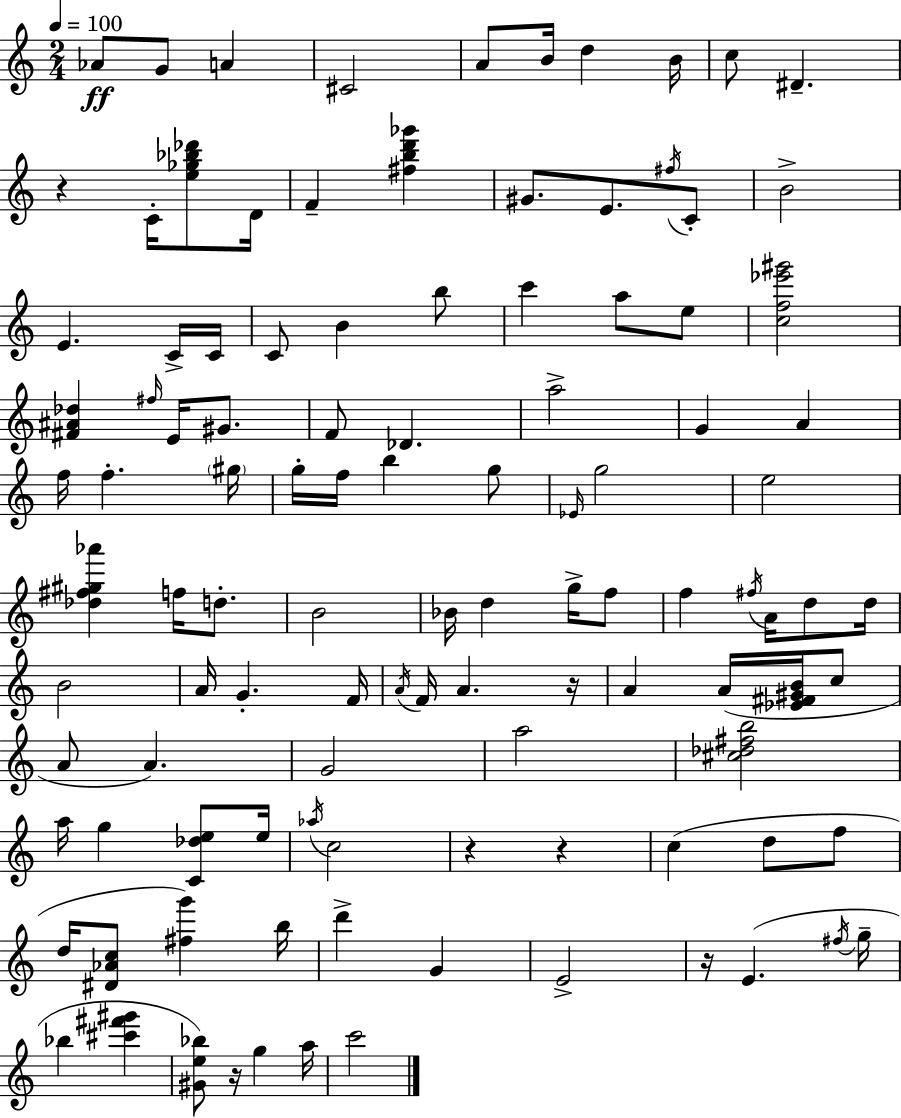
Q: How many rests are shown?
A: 6